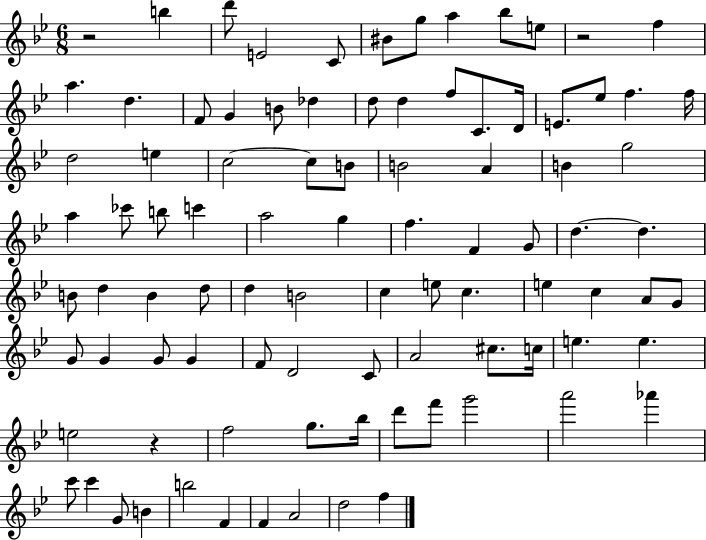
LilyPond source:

{
  \clef treble
  \numericTimeSignature
  \time 6/8
  \key bes \major
  r2 b''4 | d'''8 e'2 c'8 | bis'8 g''8 a''4 bes''8 e''8 | r2 f''4 | \break a''4. d''4. | f'8 g'4 b'8 des''4 | d''8 d''4 f''8 c'8. d'16 | e'8. ees''8 f''4. f''16 | \break d''2 e''4 | c''2~ c''8 b'8 | b'2 a'4 | b'4 g''2 | \break a''4 ces'''8 b''8 c'''4 | a''2 g''4 | f''4. f'4 g'8 | d''4.~ d''4. | \break b'8 d''4 b'4 d''8 | d''4 b'2 | c''4 e''8 c''4. | e''4 c''4 a'8 g'8 | \break g'8 g'4 g'8 g'4 | f'8 d'2 c'8 | a'2 cis''8. c''16 | e''4. e''4. | \break e''2 r4 | f''2 g''8. bes''16 | d'''8 f'''8 g'''2 | a'''2 aes'''4 | \break c'''8 c'''4 g'8 b'4 | b''2 f'4 | f'4 a'2 | d''2 f''4 | \break \bar "|."
}